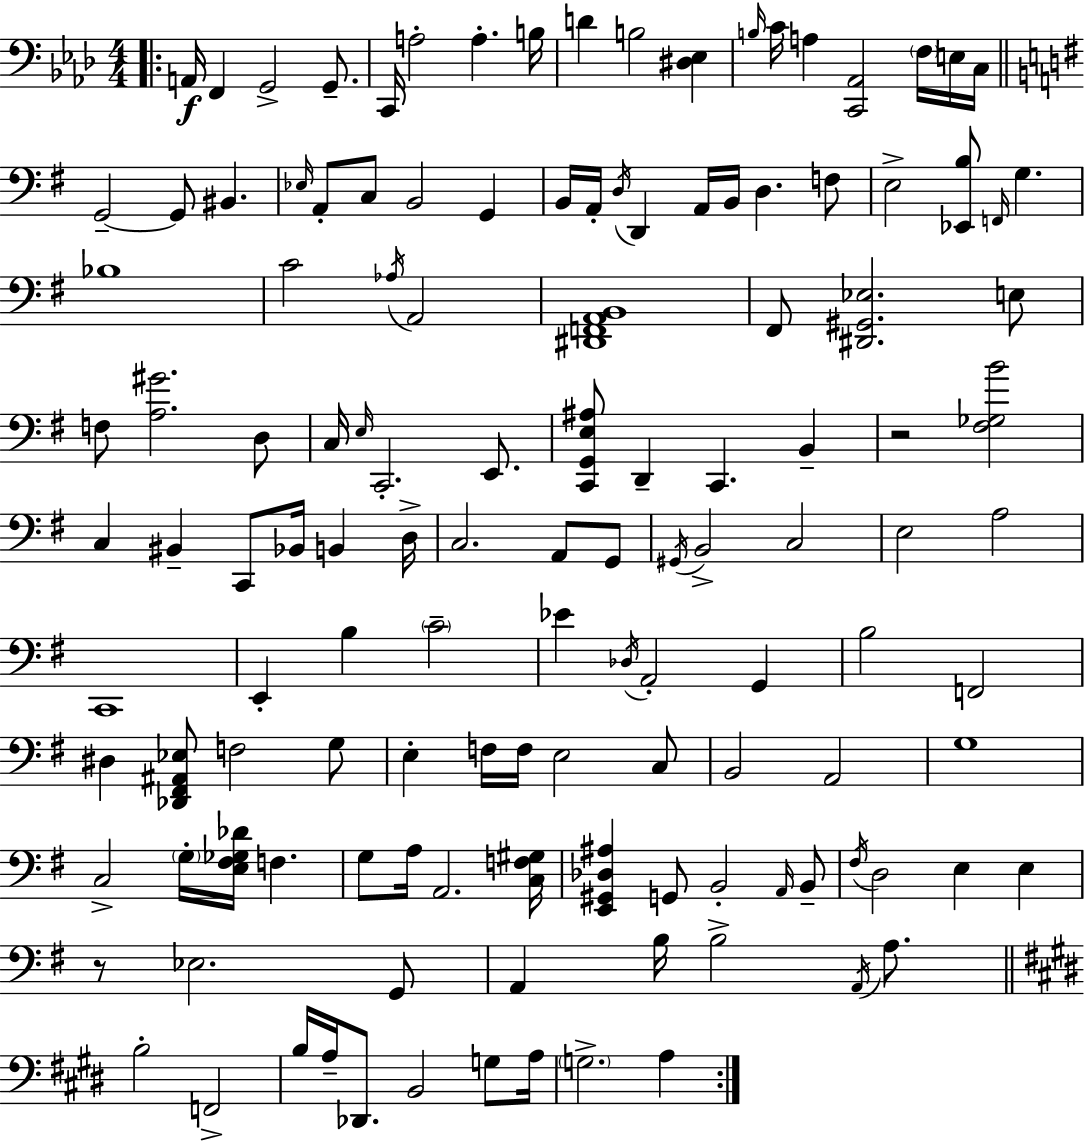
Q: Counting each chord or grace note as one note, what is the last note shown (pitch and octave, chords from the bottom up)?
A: A3